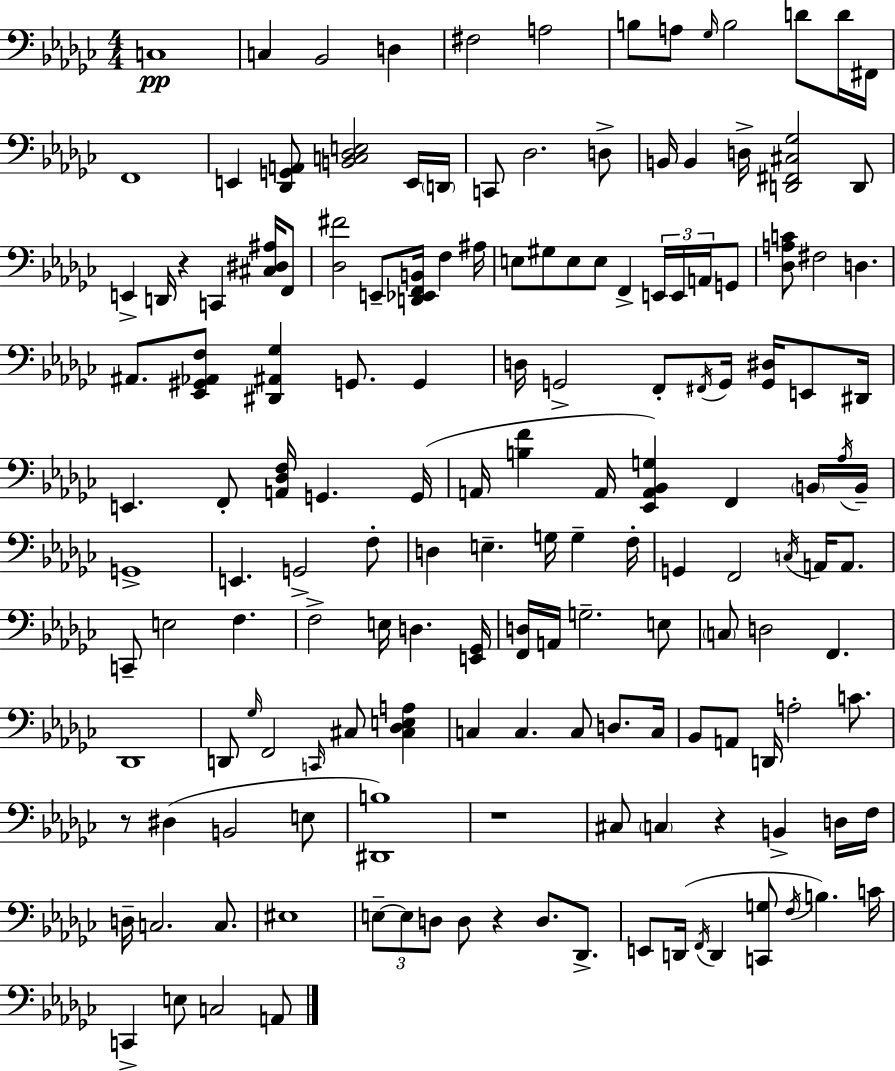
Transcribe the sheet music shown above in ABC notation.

X:1
T:
M:4/4
L:1/8
K:Ebm clef=bass
!pp!=C,8 | =C,2 B,,4 =D,2 | ^F,4 =A,4 | =B, =A, {G,/2} =B,4 =D =D/2 ^F,,/2 |
F,,8 | =E,,2 [D,,=G,,=A,,] [=B,,=C,D,=E,]4 =E,,/2 =D,,/2 | =C,, D,6 !accent!=D, | =B,,/2 =B,,2 !accent!=D,/2 [=D,,^F,,^C,G,]4 =D,, |
!accent!=E,,2 =D,,/2 z2 =C,,2 [^C,^D,^A,]/2 F,, | [D,^F]4 !tenuto!=E,, [=D,,_E,,=F,,=B,,]/2 =F,2 ^A,/2 | =E, ^G, =E, =E, !accent!F,,2 (3=E,,/2 =E,,/2 =A,,/2 =G,, | [D,=A,=C] ^F,4 =D,3 |
^A,,3/2 [E,,^G,,_A,,F,] [^D,,^A,,_G,]2 =G,,3/2 =G,,2 | =D,/2 !accent!=G,,4 .F,, {/^F,,/2} =G,,/2 [=G,,^D,]/2 =E,, ^D,,/2 | =E,,3 .F,, [=A,,D,F,]/2 =G,,3 (=G,,/2 | =A,,/2 [=B,F]2 =A,,/2 [E,,=A,,_B,,=G,]2) F,,2 =B,,/2 {/_A,/2} !tenuto!=B,,/2 |
!accent!=G,,8 | =E,,3 !accent!=G,,4 .F, | =D,2 !tenuto!=E,3 =G,/2 !tenuto!=G,2 .F,/2 | =G,,2 F,,4 {/=C,/2} =A,,/2 =A,,3/2 |
!tenuto!=C,, =E,4 F,3 | !accent!F,4 =E,/2 =D,3 [=E,,G,,]/2 | [F,,=D,]/2 =A,,/2 !tenuto!=G,6 =E, | =C, =D,4 F,,3 |
D,,8 | =D,, {G,/2} F,,4 {=C,,/2} ^C, [^C,_D,=E,=A,]2 | =C,2 =C,3 =C, =D,3/2 =C,/2 | B,, =A,, =D,,/2 .=A,4 =C3/2 |
z (^D,2 =B,,4 =E, | [^D,,=B,]8) | z8 | ^C, =C,2 z2 !accent!=B,,2 =D,/2 F,/2 |
!tenuto!=D,/2 =C,6 =C,3/2 | ^E,8 | (3!tenuto!=E,- =E, =D, =D, z2 =D,3/2 !accent!_D,,3/2 | =E,, (=D,,/2 {/F,,/2} =D,,2 [=C,,=G,] {/F,/2} =B,3) =C/2 |
!accent!=C,,2 =E, =C,4 =A,, |]